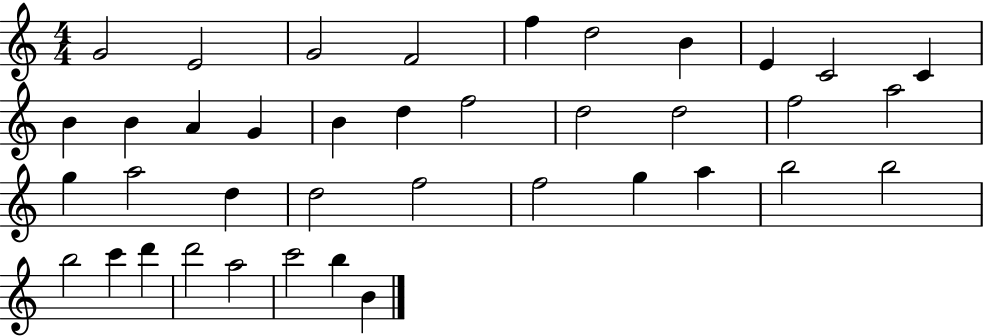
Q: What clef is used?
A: treble